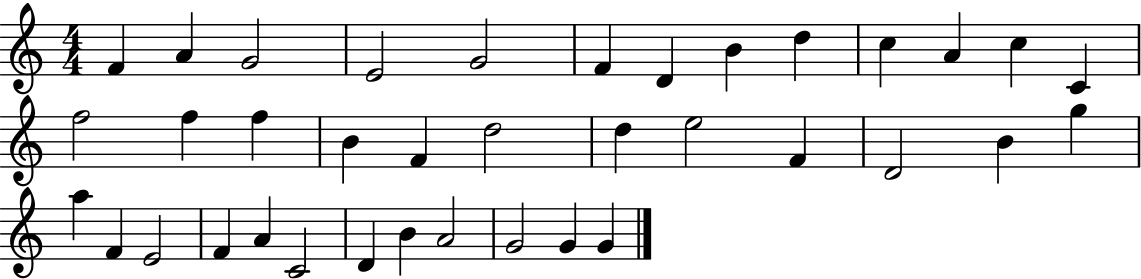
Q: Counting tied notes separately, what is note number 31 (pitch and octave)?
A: C4